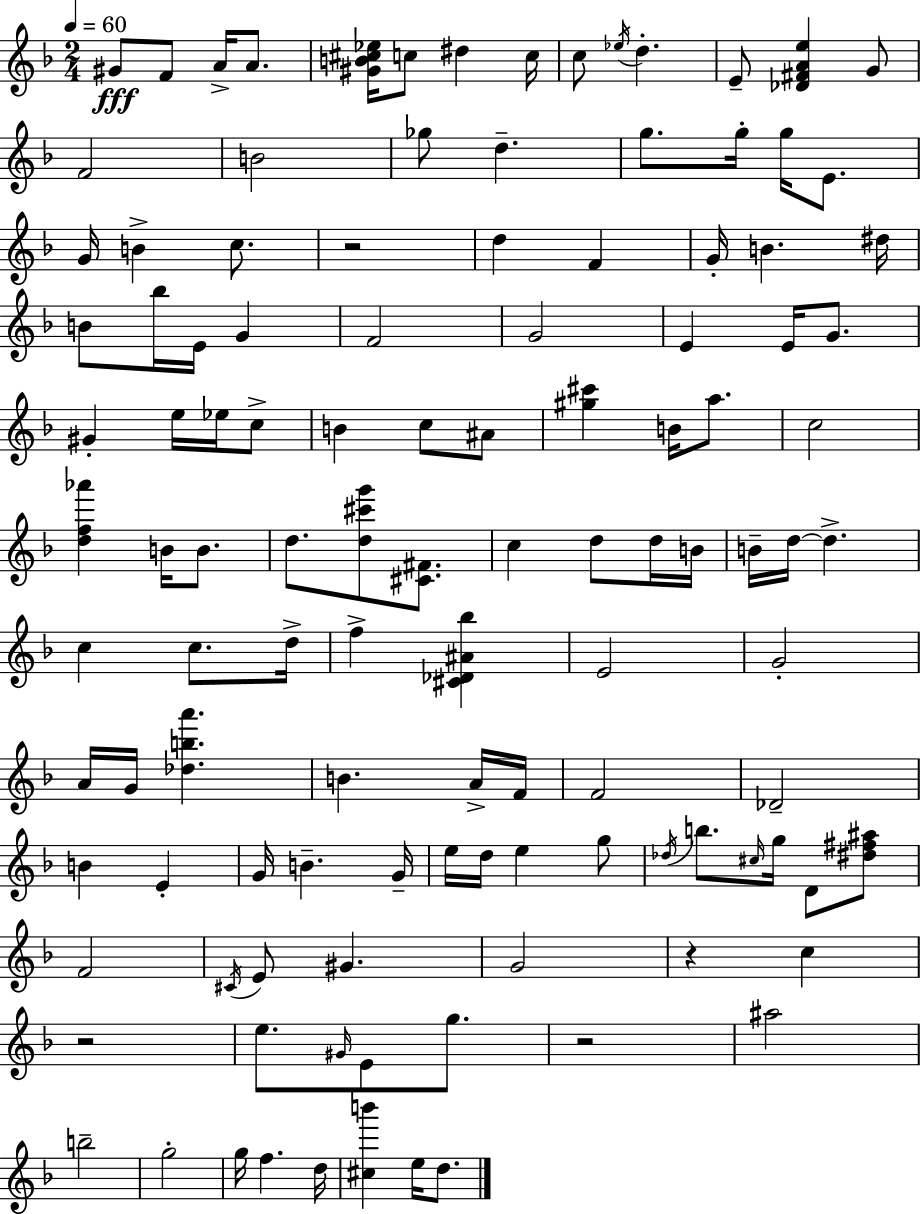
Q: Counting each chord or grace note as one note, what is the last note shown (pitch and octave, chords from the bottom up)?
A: D5